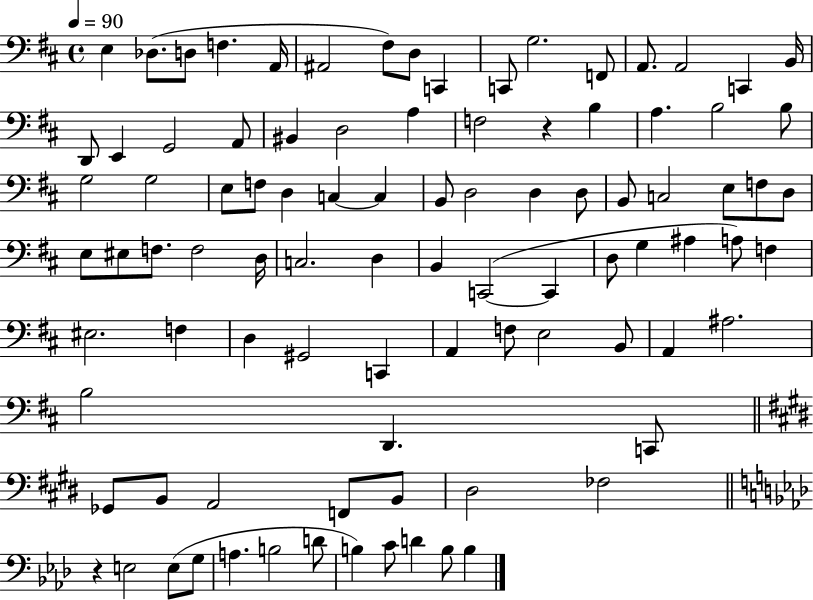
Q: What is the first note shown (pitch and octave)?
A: E3